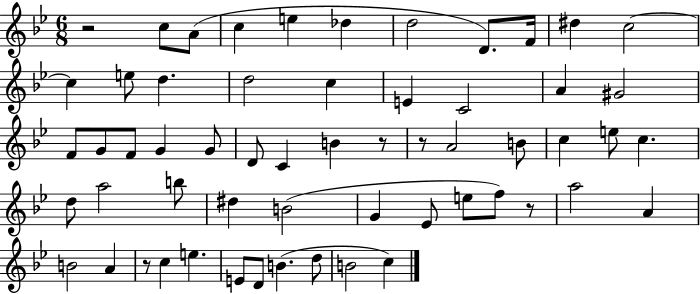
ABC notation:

X:1
T:
M:6/8
L:1/8
K:Bb
z4 c (A | c2 =e2 _d2 | d4 D3/2) F/2 | ^d2 c4- |
c2 =e d3 | d4 c2 | =E2 C4 | A2 ^G4 |
F G F G2 G | D C2 =B2 z | z A4 =B | c2 =e c3 |
d a4 =b | ^d2 (=B4 | G2 E =e f) z | a4 A2 |
=B4 A2 | z c2 =e3 | =E D (=B3 d | =B4 c2) |]